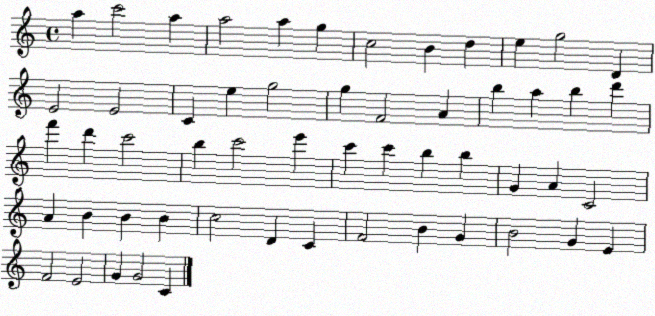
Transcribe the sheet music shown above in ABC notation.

X:1
T:
M:C
L:1/8
K:C
a2 c'4 a2 | a4 a2 g2 | c4 B2 d2 | e2 g4 D2 |
E4 E4 | C2 e2 g4 | g2 F4 A2 | b2 a2 b2 d'2 |
f'2 d'2 c'4 | b2 c'4 e'2 | c'2 c'2 b2 b2 | G2 A2 C4 |
A2 B2 B2 B2 | c4 D2 C2 | F4 B2 G2 | B4 G2 E2 |
F4 E4 | G2 G4 C2 |]